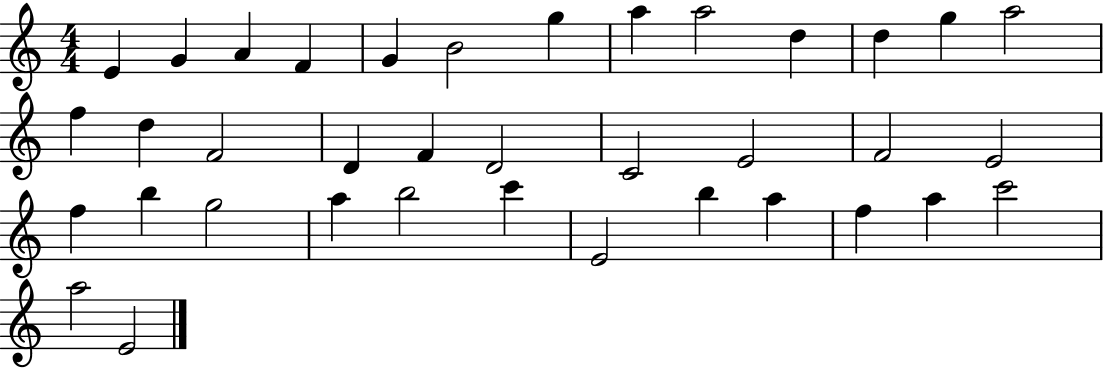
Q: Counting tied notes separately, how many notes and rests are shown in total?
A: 37